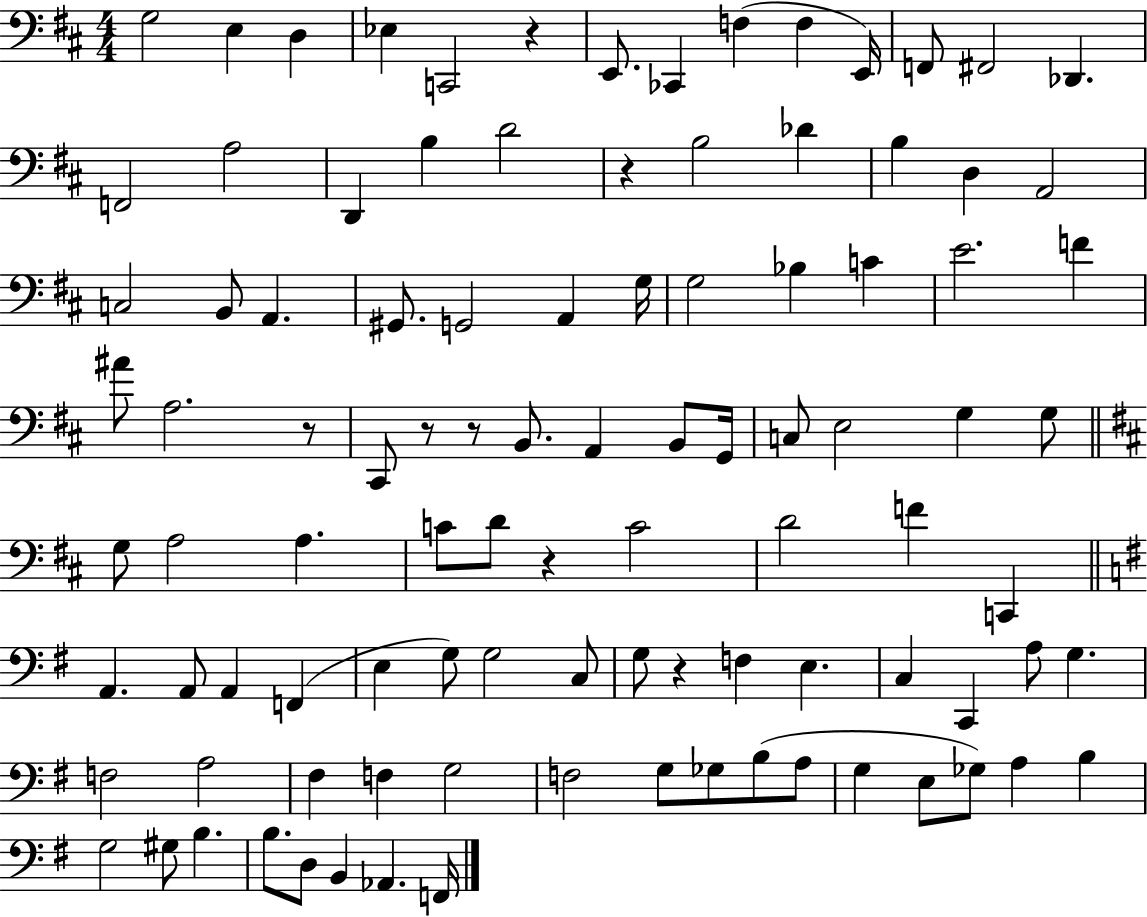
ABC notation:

X:1
T:
M:4/4
L:1/8
K:D clef=bass
G,4 E,2 D,2 | _E,2 =C,,4 z2 | E,,3/2 _C,,2 (=F,2 =F,2 E,,/2) | =F,, ^F,,4 _D,,3 |
=F,,4 A,4 | D,,2 B,2 D4 | z2 B,4 _D2 | B,2 D,2 A,,4 |
=C,4 B,, A,,3 | ^G,,3/2 =G,,4 A,,2 =G,/2 | G,4 _B,2 =C2 | E6 =F2 |
^A =A,6 z | C,, z z B,,3/2 A,,2 B,, G,,/2 | =C, E,4 G,2 G, ||
K:D clef=bass
G, A,4 A,3 | =C D z2 =C4 | D4 =F2 =C,,2 ||
K:Em clef=bass
A,,3 A,, A,,2 (=F,,2 | E,2 G,) G,4 C, | G, z2 =F,2 E,3 | C,2 C,,2 A, G,3 |
=F,4 A,4 | F,2 =F,2 G,4 | =F,4 G, _G, (B, A, | G,2 E, _G,) A,2 B,2 |
G,4 ^G, B,3 | B,3/2 D, B,,2 _A,,3 =F,,/2 |]